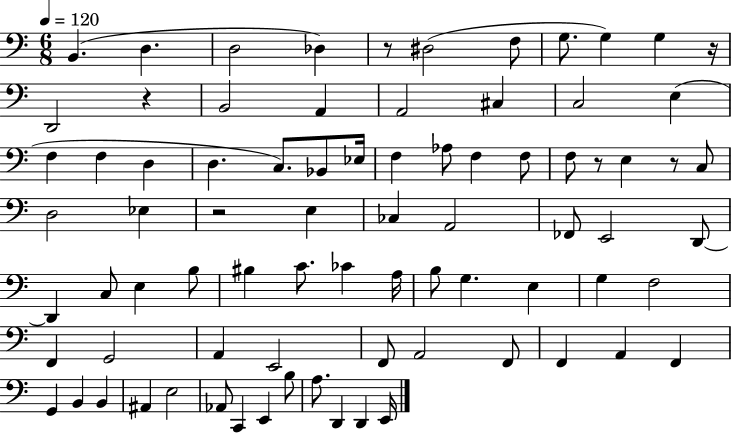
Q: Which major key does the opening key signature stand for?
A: C major